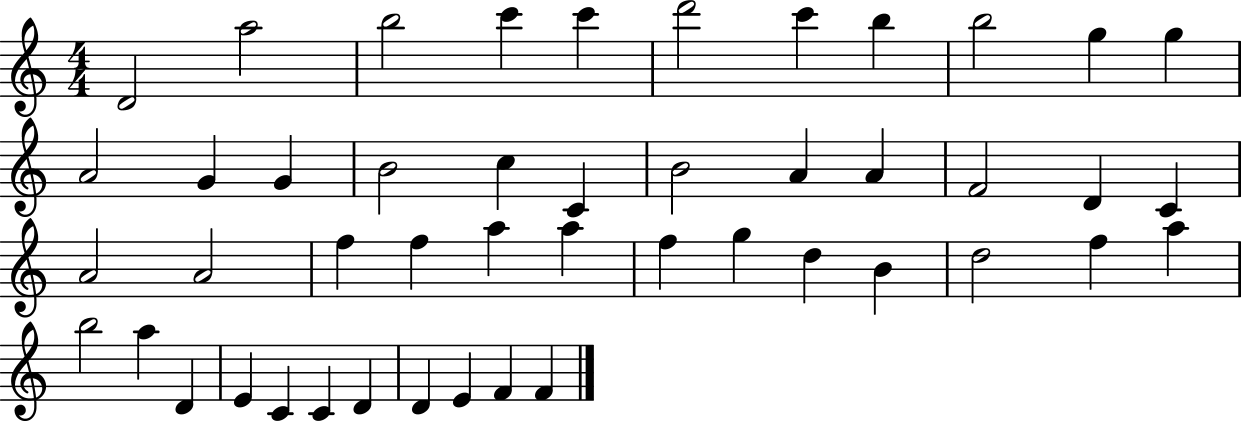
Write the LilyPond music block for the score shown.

{
  \clef treble
  \numericTimeSignature
  \time 4/4
  \key c \major
  d'2 a''2 | b''2 c'''4 c'''4 | d'''2 c'''4 b''4 | b''2 g''4 g''4 | \break a'2 g'4 g'4 | b'2 c''4 c'4 | b'2 a'4 a'4 | f'2 d'4 c'4 | \break a'2 a'2 | f''4 f''4 a''4 a''4 | f''4 g''4 d''4 b'4 | d''2 f''4 a''4 | \break b''2 a''4 d'4 | e'4 c'4 c'4 d'4 | d'4 e'4 f'4 f'4 | \bar "|."
}